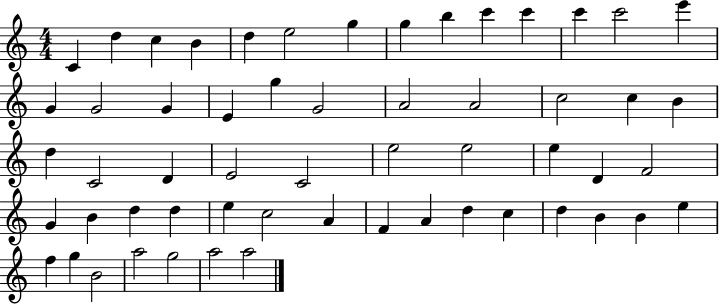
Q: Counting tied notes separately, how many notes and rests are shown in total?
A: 57